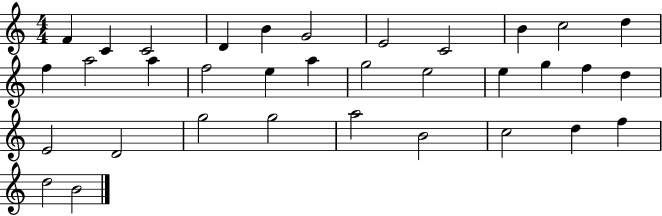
{
  \clef treble
  \numericTimeSignature
  \time 4/4
  \key c \major
  f'4 c'4 c'2 | d'4 b'4 g'2 | e'2 c'2 | b'4 c''2 d''4 | \break f''4 a''2 a''4 | f''2 e''4 a''4 | g''2 e''2 | e''4 g''4 f''4 d''4 | \break e'2 d'2 | g''2 g''2 | a''2 b'2 | c''2 d''4 f''4 | \break d''2 b'2 | \bar "|."
}